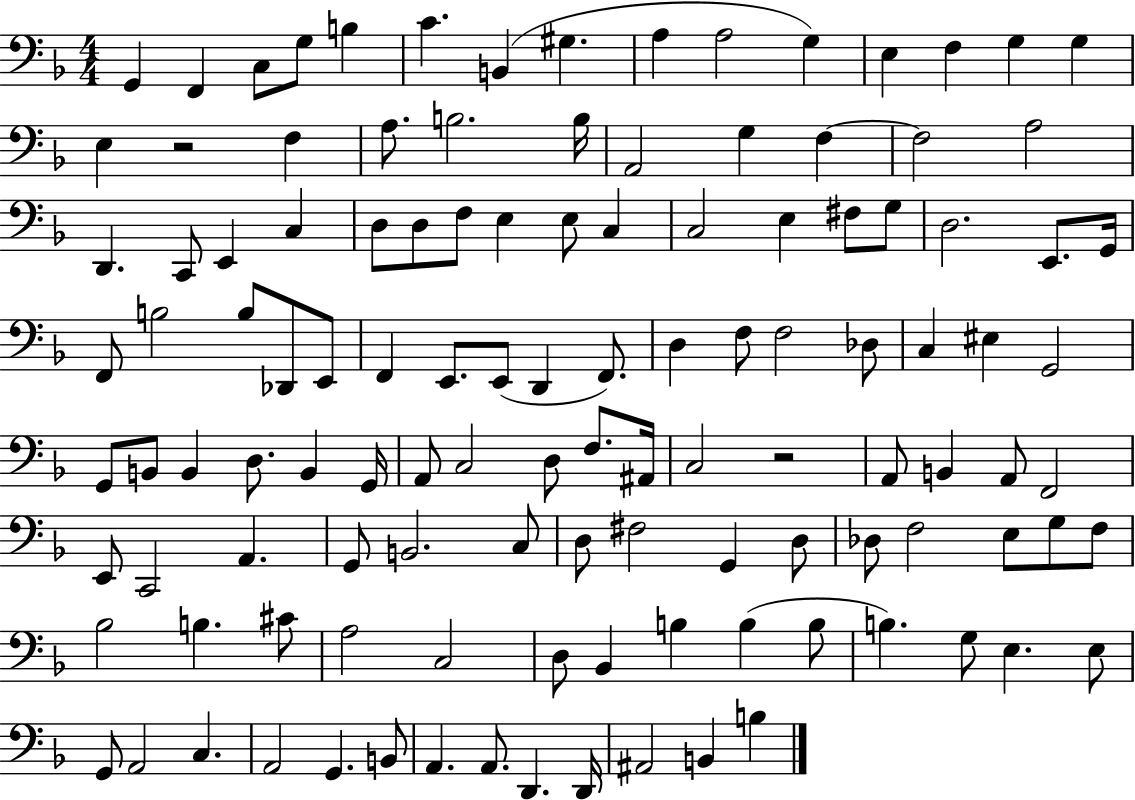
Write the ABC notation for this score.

X:1
T:
M:4/4
L:1/8
K:F clef=bass
G,,2 F,,2 C, G, =B,2 | C3 (=B,,2 ^G,3 | A,2 A,4 G,2) | E,2 F,2 G,2 G,2 |
E,2 z4 F,2 | A,3/2 =B,6 =B,/2 | A,,4 G,2 F,2- | F,4 A,4 |
D,,3 C,, E,,2 C,2 | D, D, F, E,2 E, C,2 | C,4 E,2 ^F, G, | D,6 E,,3/2 G,,/2 |
F,, =B,4 =B, _D,, E,, | F,,2 E,,3/2 (E,, D,,2 F,,3/2) | D,2 F, F,4 _D, | C,2 ^E,2 G,,4 |
G,, =B,, =B,,2 D,3/2 =B,,2 G,,/2 | A,, C,4 D, F,3/2 ^A,,/2 | C,4 z4 | A,, =B,,2 A,, F,,4 |
E,, C,,4 A,,3 | G,, =B,,6 C, | D, ^F,4 G,,2 D, | _D, F,4 E, G, F, |
B,4 =B,3 ^C | A,4 C,4 | D, B,,2 =B,2 (=B,2 =B, | =B,3) G, E,3 E, |
G,, A,,4 C,3 | A,,4 G,,3 =B,, | A,,3 A,,3/2 D,,3 D,,/2 | ^A,,4 =B,,2 =B,2 |]